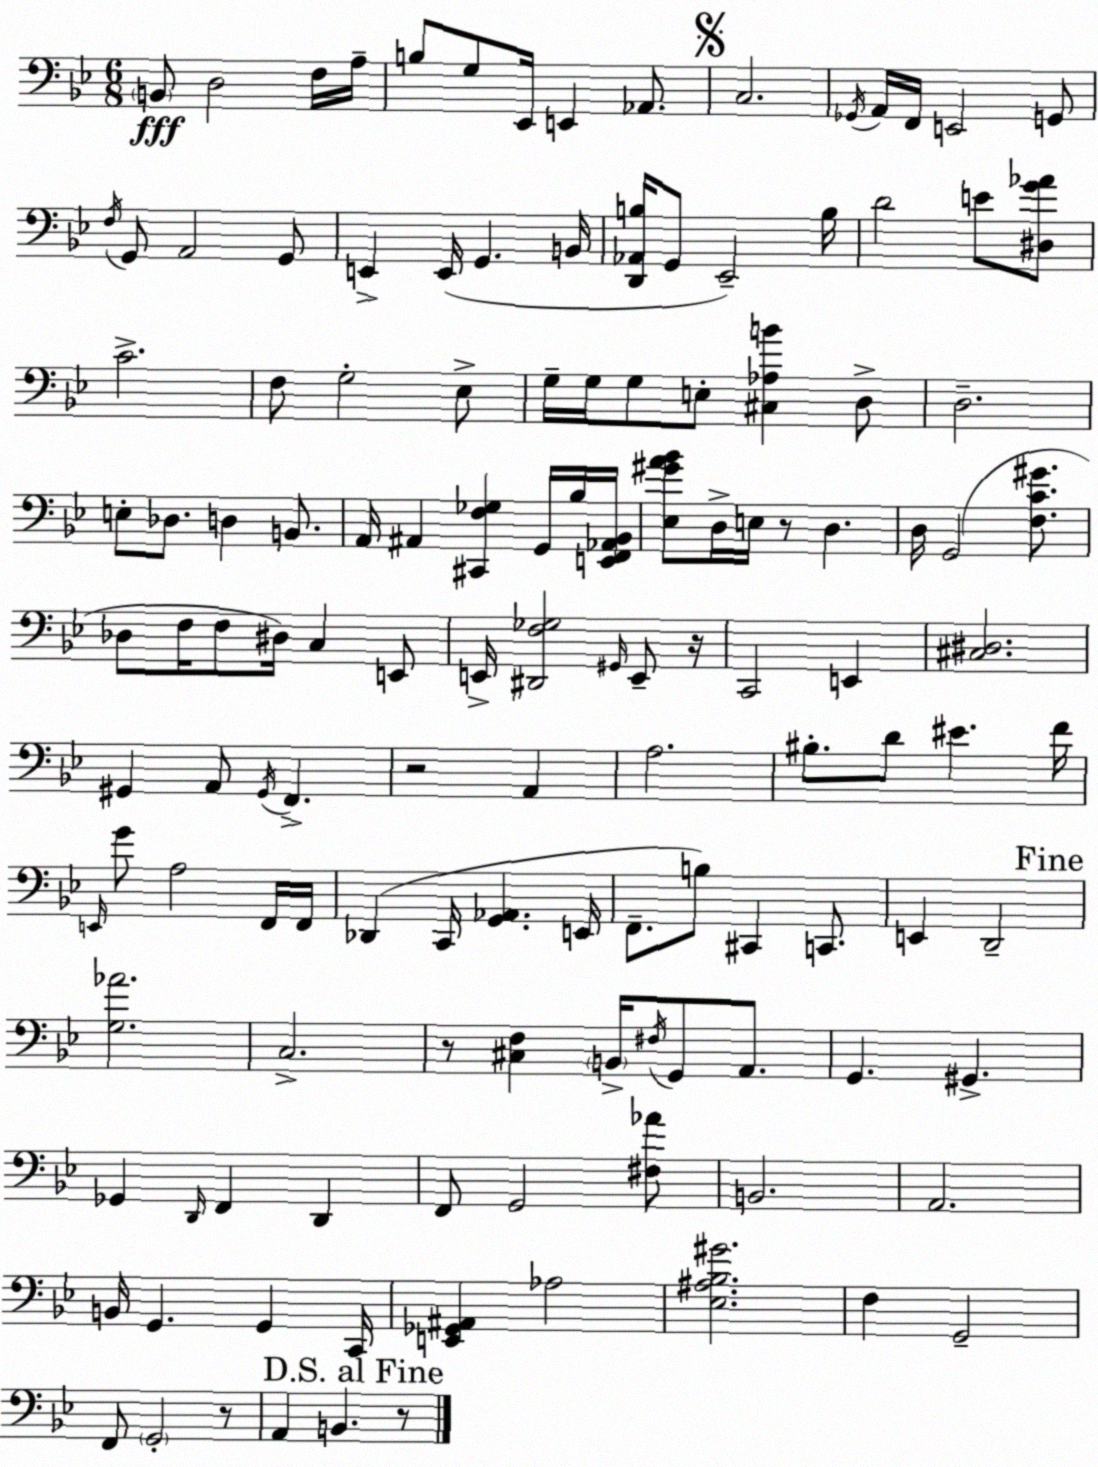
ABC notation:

X:1
T:
M:6/8
L:1/8
K:Gm clef=bass
!fff!=B,, D,4 F,/2 !tenuto!A,/2 | =B, G, E,,/2 =E,,2 _A,,3/2 !segno!| C,6 | {/_G,,/2} A,,/2 F,,/2 =E,,4 =G,, |
{/F,/2} G,, A,,4 G,, | !accent!=E,,2 (=E,,/2 G,,3 =B,,/2 | [D,,_A,,=B,]/2 G,, !tenuto!E,,4) =B,/2 | D4 =E [^D,G_A] |
!accent!C6 | F, .G,4 !accent!E, | !tenuto!G,/2 G,/2 G, .=E, [^C,_A,=B]2 !accent!D, | !tenuto!D,6 |
.=E, _D,3/2 =D,2 =B,,3/2 | A,,/2 ^A,,2 [^C,,F,_G,]2 =G,,/2 B,/2 [=E,,F,,_A,,B,,]/2 | [E,^GAB] !accent!D,/2 =E,/2 z D,3 | D,/2 (G,,4 [F,C^G]3/2 |
_D, F,/2 F, ^D,/2) C,2 =E,, | !accent!=E,,/2 [^D,,F,_G,]4 {^G,,/2} !tenuto!=E,, z/2 | C,,4 =E,,2 | [^C,^D,]6 |
^G,,2 A,, {/^G,,/2} !accent!F,,3 | z4 A,,2 | A,6 | .^B,3/2 D ^E3 F/2 |
{=E,,/2} G A,4 F,,/2 F,,/2 | (_D,,2 C,,/2 [G,,_A,,]3 =E,,/2 | !tenuto!F,,3/2 =B,) ^C,,2 =C,,3/2 | =E,,2 !tenuto!D,,4 "^Fine"|
[G,_A]6 | !accent!C,6 | z [^C,F,]2 !accent!=B,,/2 {/^F,/2} G,, A,,3/2 | G,,3 !accent!^G,,3 |
_G,,2 {D,,/2} F,,2 D,,2 | F,, G,,4 [^F,_A] | =B,,6 | A,,6 |
=B,,/2 G,,3 G,,2 C,,/2 | [=E,,_G,,^A,,]2 _A,4 | [E,^A,B,^G]6 | F,2 !tenuto!G,,4 |
F,, .G,,4 z | A,,2 =B,,3 z "^D.S. al Fine"|]